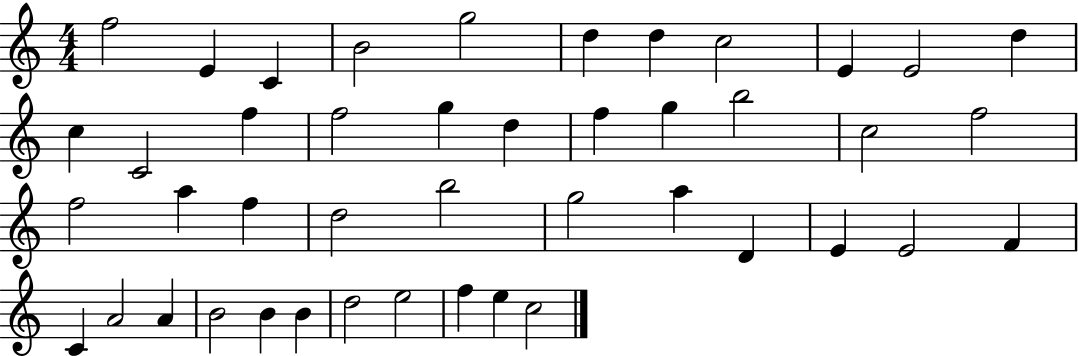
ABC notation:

X:1
T:
M:4/4
L:1/8
K:C
f4 E2 C2 | B4 g4 | d2 d2 c4 | E2 E4 d2 |
c2 C4 f2 | f4 g2 d2 | f2 g2 b4 | c4 f4 |
f4 a2 f2 | d4 b4 | g4 a2 D2 | E2 E4 F2 |
C2 A4 A2 | B4 B2 B2 | d4 e4 | f2 e2 c4 |]